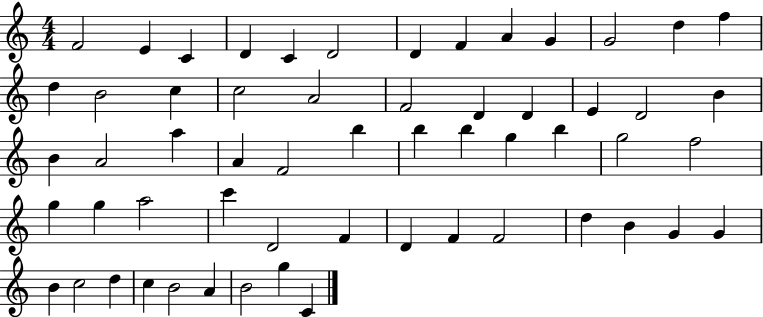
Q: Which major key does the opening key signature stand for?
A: C major